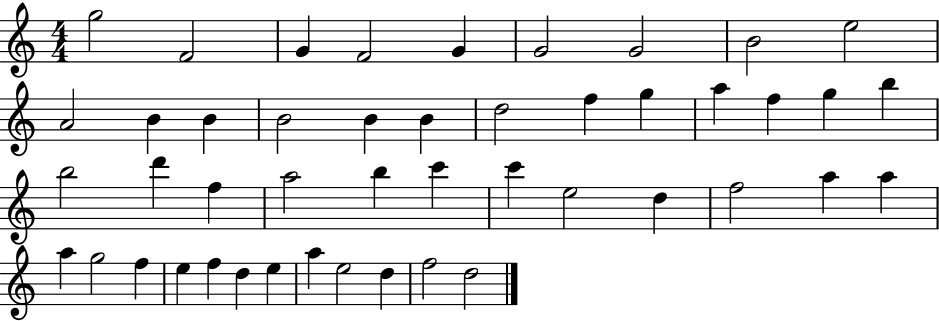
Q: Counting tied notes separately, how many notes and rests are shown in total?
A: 46